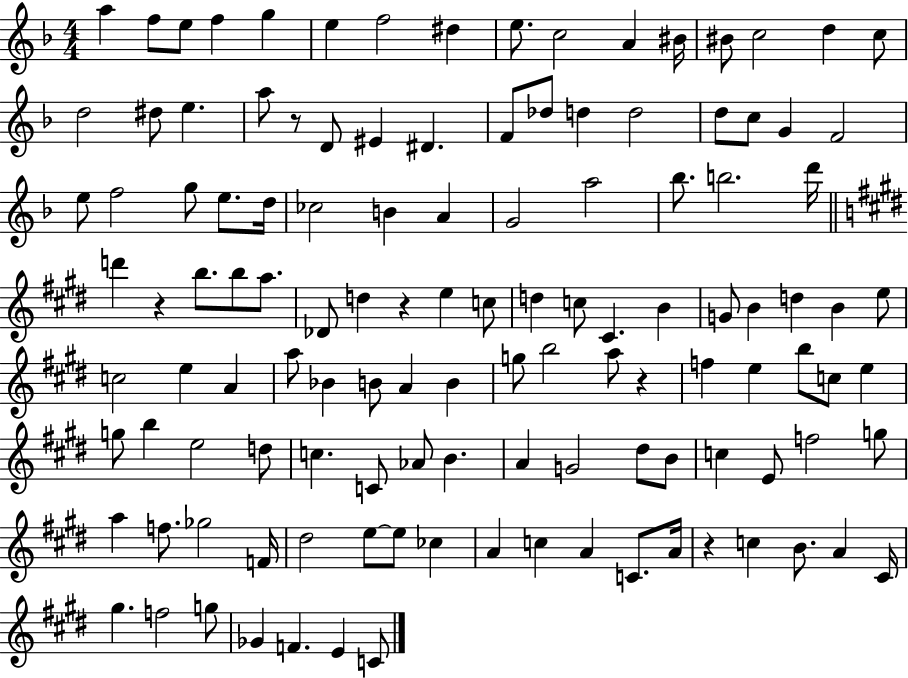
X:1
T:
M:4/4
L:1/8
K:F
a2 f e f2 g2 | e2 f4 ^d2 | e3/2 c4 A2 ^B/2 | ^B c4 d2 c |
d4 ^d e3 | a z D ^E2 ^D3 | F _d =d2 =d4 | d c G2 F4 |
e f4 g e3/2 d/2 | _c4 =B2 A2 | G4 a4 | b3/2 =b6 d'/2 ||
K:E
=d'2 z2 b3/2 b a3/2 | _D =d2 z2 e2 =c | =d2 =c ^C3 B2 | =G B2 =d2 B2 e |
=c4 e2 A2 | a _B2 =B A2 =B2 | =g b4 a z2 | =f2 e2 b =c e2 |
=g b2 e4 =d | =c3 =C _A B3 | A2 =G4 d B | =c2 E =f4 =g |
a2 =f3/2 _g4 =F/2 | d4 e- e _c2 | A2 =c2 A2 =C3/2 A/2 | z2 =c2 B3/2 A2 ^C/2 |
g3 =f4 =g | _G2 =F3 E2 =C |]